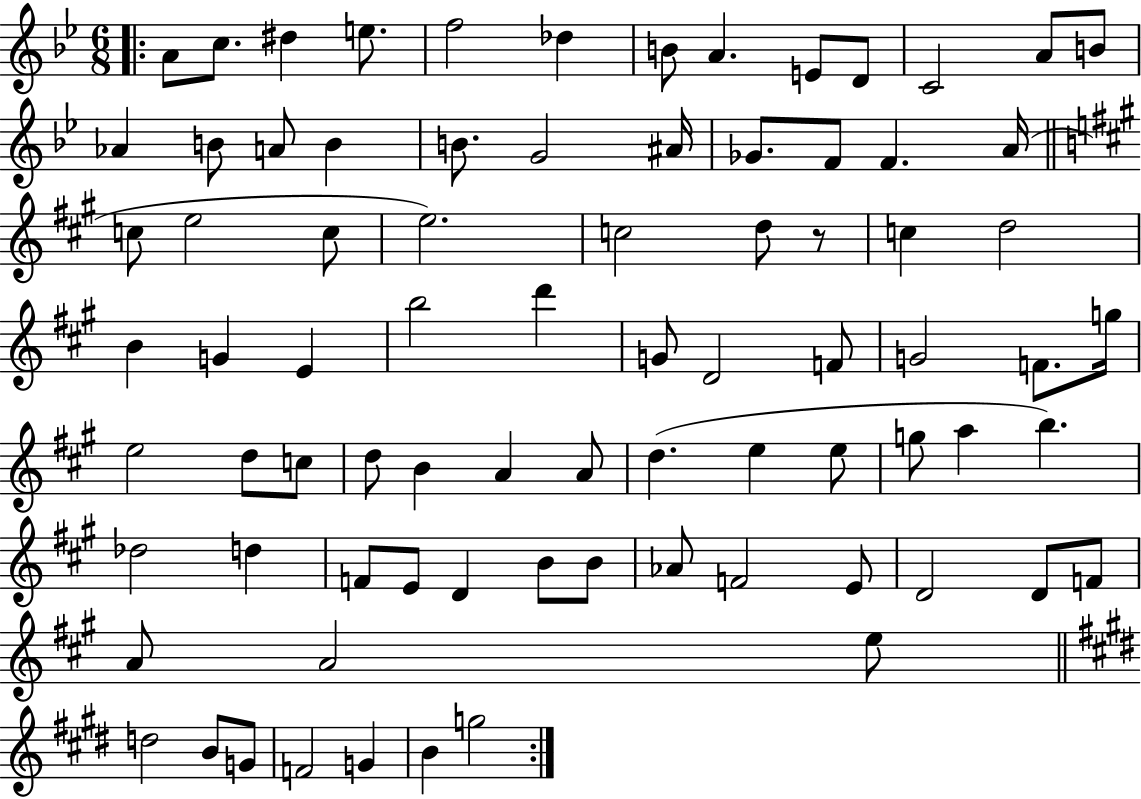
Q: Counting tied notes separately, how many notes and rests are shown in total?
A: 80